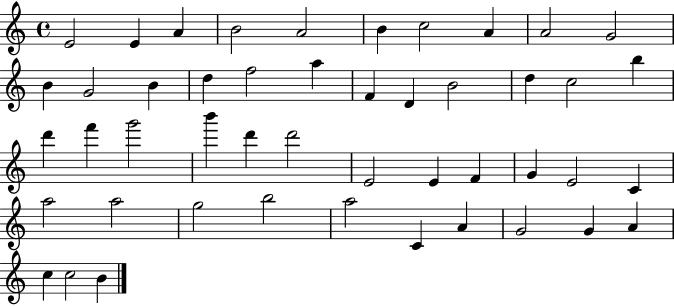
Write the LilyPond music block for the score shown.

{
  \clef treble
  \time 4/4
  \defaultTimeSignature
  \key c \major
  e'2 e'4 a'4 | b'2 a'2 | b'4 c''2 a'4 | a'2 g'2 | \break b'4 g'2 b'4 | d''4 f''2 a''4 | f'4 d'4 b'2 | d''4 c''2 b''4 | \break d'''4 f'''4 g'''2 | b'''4 d'''4 d'''2 | e'2 e'4 f'4 | g'4 e'2 c'4 | \break a''2 a''2 | g''2 b''2 | a''2 c'4 a'4 | g'2 g'4 a'4 | \break c''4 c''2 b'4 | \bar "|."
}